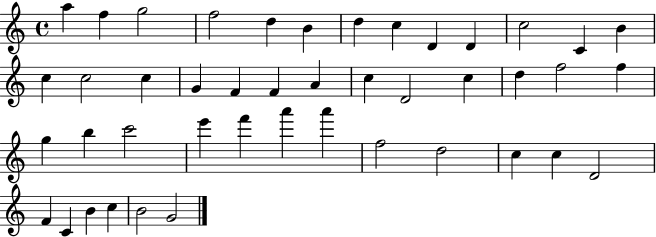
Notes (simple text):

A5/q F5/q G5/h F5/h D5/q B4/q D5/q C5/q D4/q D4/q C5/h C4/q B4/q C5/q C5/h C5/q G4/q F4/q F4/q A4/q C5/q D4/h C5/q D5/q F5/h F5/q G5/q B5/q C6/h E6/q F6/q A6/q A6/q F5/h D5/h C5/q C5/q D4/h F4/q C4/q B4/q C5/q B4/h G4/h